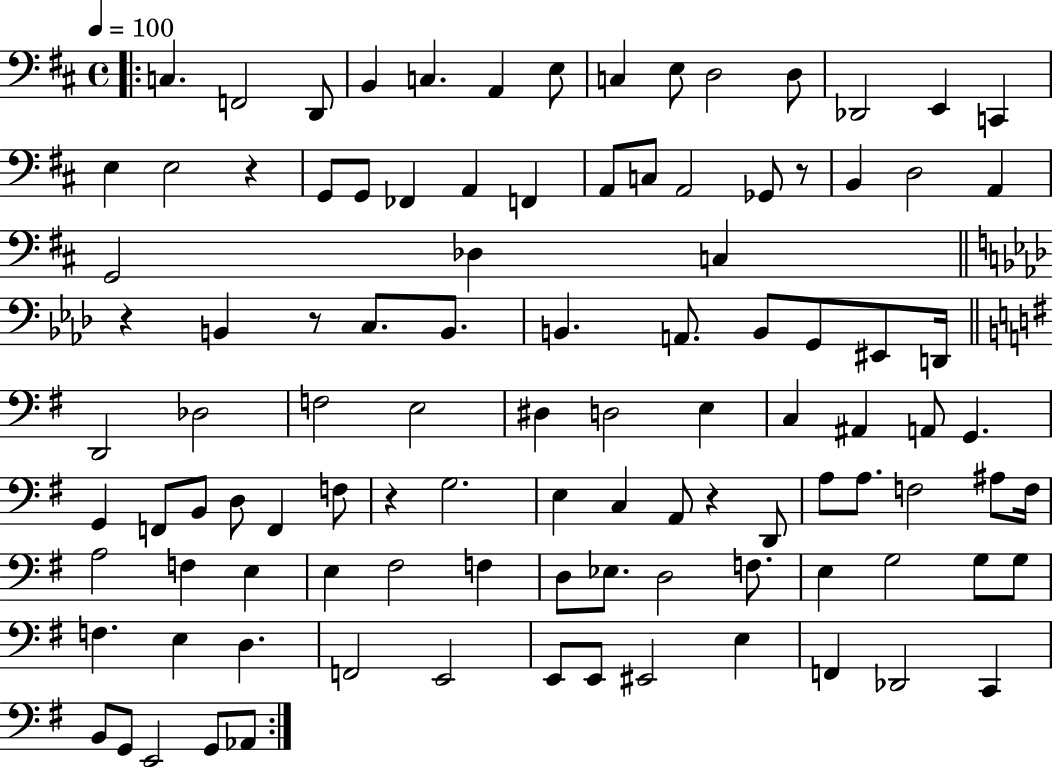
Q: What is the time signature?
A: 4/4